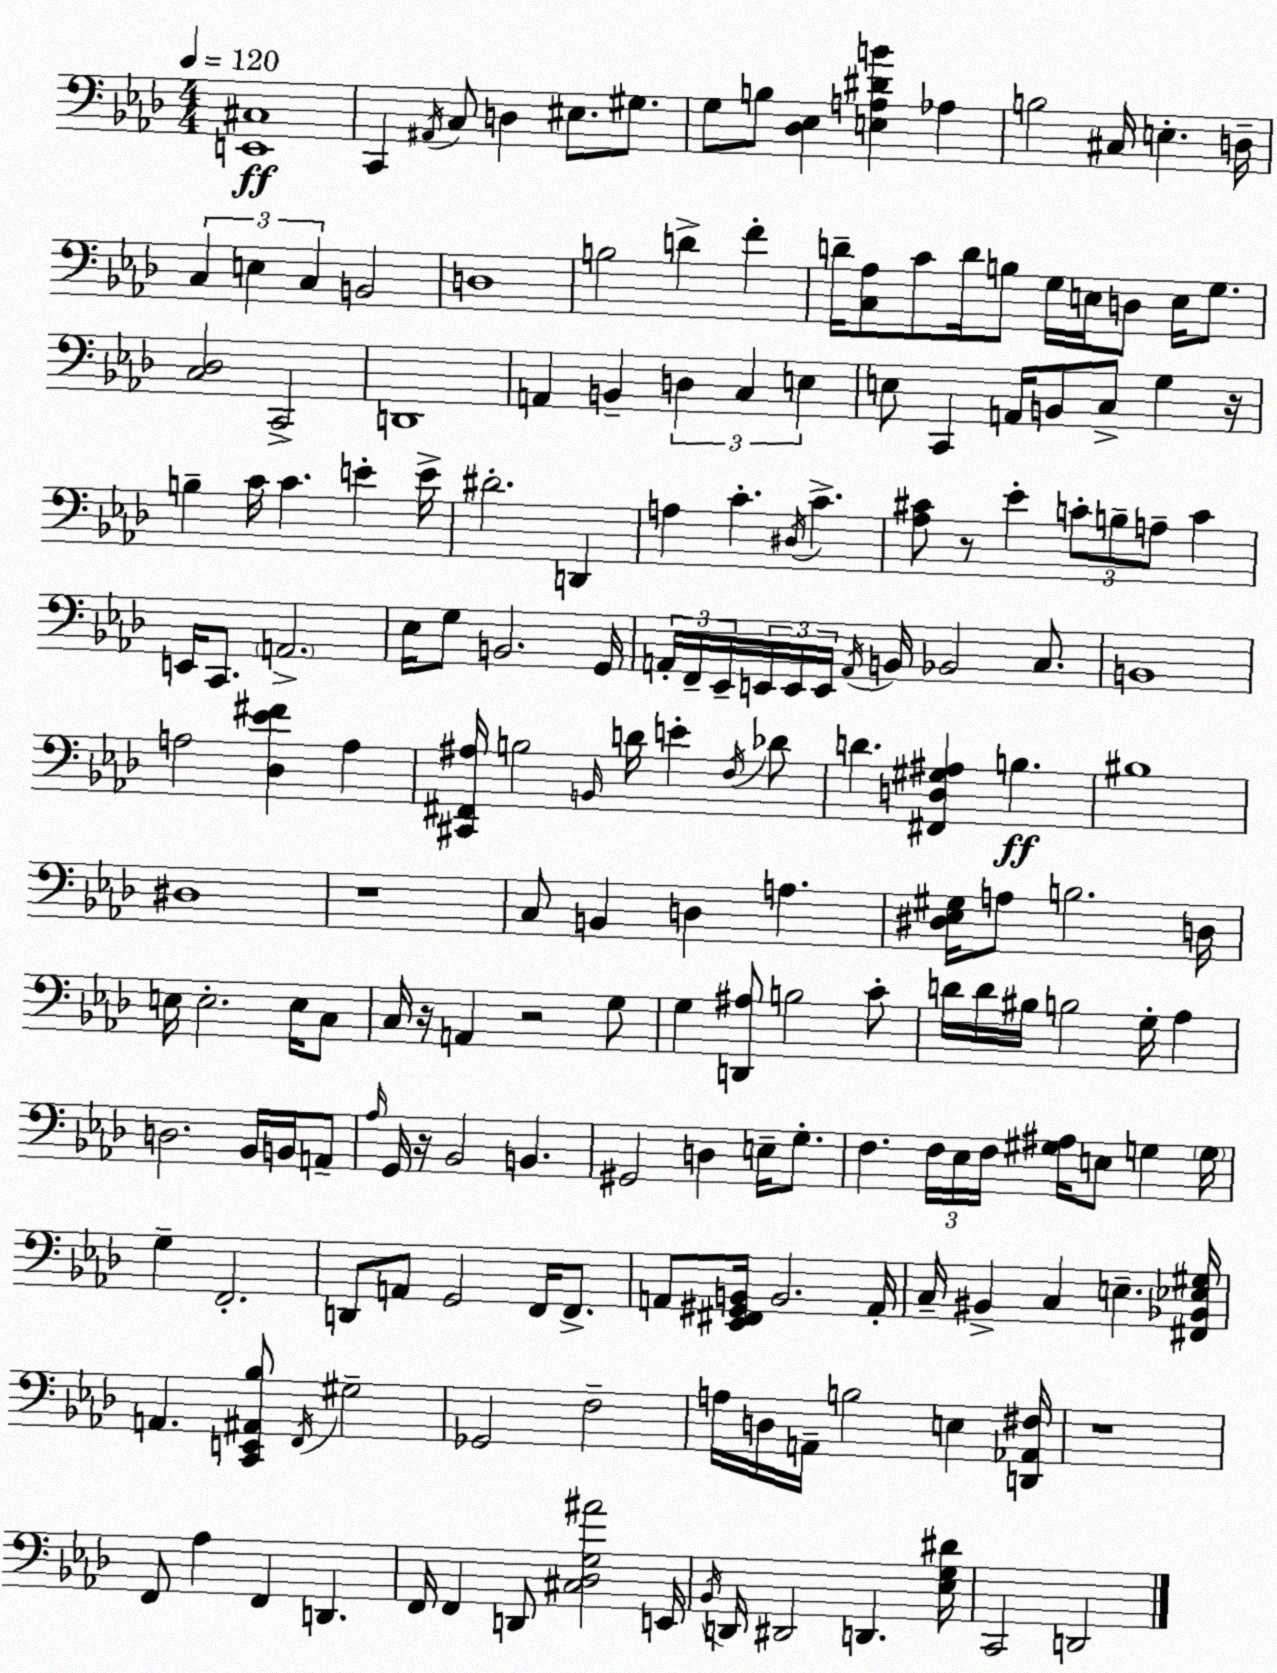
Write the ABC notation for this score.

X:1
T:
M:4/4
L:1/8
Q:1/4=120
K:Fm clef=bass
!ff![=E,,^C,]8 | C,,2 {/^A,,/2} C, =D,2 ^E,3/2 ^G,3/2 | G, =B, [D,E,]2 [=E,=A,^D=B]2 _A,2 | =B,4 ^C,/2 .=E,3 !tenuto!=D,/2 |
(3C,2 =E,2 C,2 =B,,4 | =D,8 | =B,4 !accent!=D2 .F2 | !tenuto!=D/2 [C,A,] C =D/2 =B, G,/2 =E,/2 =D, =E,/2 G,3/2 |
[C,D,]4 !accent!C,,4 | =D,,8 | =A,,2 !tenuto!=B,,2 (3=D,2 C,2 =E,2 | =E, C,,2 =A,,/2 =B,, !accent!C, G,2 z/2 |
!tenuto!=B,2 C/2 C3 .=E2 !accent!=E/2 | .^D6 =D,,2 | =A,2 .C3 {/^D,/2} !accent!C3 | [A,^C] z .E2 (3.=C !tenuto!=B, !tenuto!=A, =C2 |
=E,,/2 C,,3/2 !accent!=A,,6 | E,/2 G, =B,,6 G,,/2 | (3.=A,,/2 !tenuto!F,,/2 !tenuto!E,,/2 (3=E,,/2 =E,,/2 =E,,/2 {/=A,,/2} =B,,/2 _B,,4 C,3/2 | =B,,8 |
=A,4 [D,E^F]2 =A,2 | [^C,,^F,,^A,]/2 =B,4 {=B,,/2} =D/2 .=E2 {/=F,/2} _D | =D3 [^F,,=D,^G,^A,]2 !ff!=B,3 | ^B,8 |
^D,8 | z8 | C, =B,,2 =D,2 =A,3 | [^D,E,^G,]/2 =A, =B,6 =D,/2 |
=E,/2 .=E,6 =E,/2 C, | C,/2 z/2 =A,,2 z4 G, | G,2 [=D,,^A,] =B,4 .C | =D/2 =D/2 ^B,/2 =B,4 .G,/2 A,2 |
=D,6 B,,/2 =B,,/2 !tenuto!=A,, | {A,/2} G,,/2 z/2 B,,4 =B,,3 | ^G,,4 =D,2 !tenuto!=E,/2 .=G,3/2 | F,3 (3F,/2 E,/2 F,/2 [^G,^A,]/2 =E, =G,2 =G,/2 |
!tenuto!G,2 .F,,6 | =D,, =A,, G,,4 F,,/2 !accent!F,,3/2 | =A,, [E,,^F,,^G,,=B,,]/2 =B,,6 .=A,,/2 | !tenuto!C,/2 !accent!^B,,2 C,2 !tenuto!=E,3 [^F,,_B,,_E,^G,]/2 |
=A,,3 [C,,=E,,^A,,B,] {/F,,/2} !tenuto!^G,4 | _G,,4 !tenuto!F,4 | =A,/2 =D,/2 !tenuto!=A,,/2 =B,4 =E,2 [=D,,_A,,^F,]/2 | z8 |
F,, A,2 F,,2 =D,,3 | F,,/2 F,,2 =D,, [^C,_D,G,^A]4 =E,,/2 | {/B,,/2} =D,,/2 ^D,,4 =D,,3 [E,G,^D]/2 | C,,4 =D,,4 |]